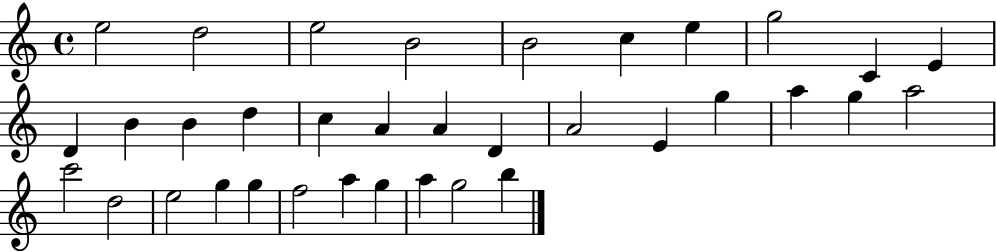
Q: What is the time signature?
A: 4/4